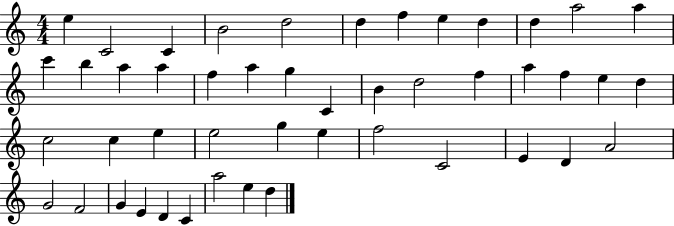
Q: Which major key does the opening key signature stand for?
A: C major